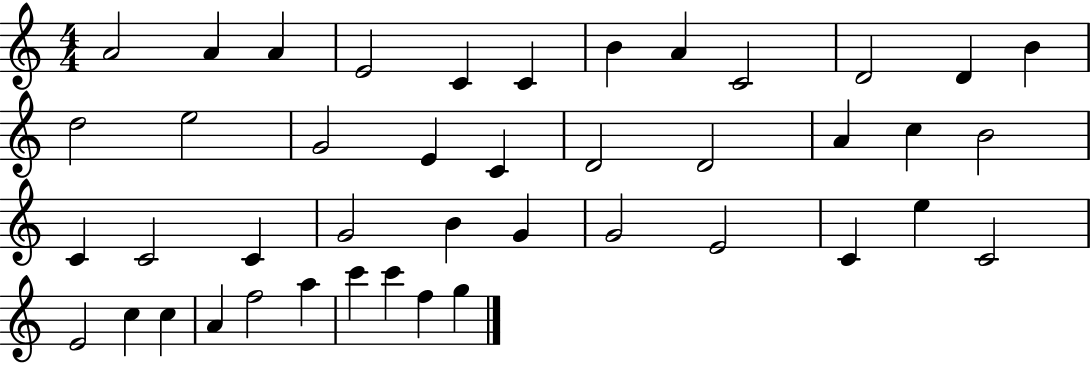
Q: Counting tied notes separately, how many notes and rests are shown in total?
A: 43